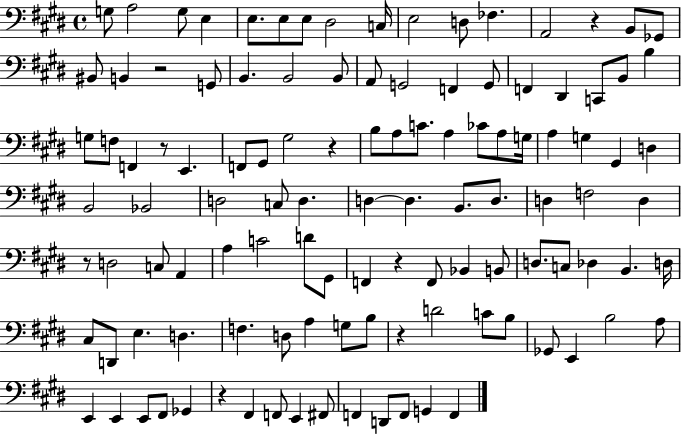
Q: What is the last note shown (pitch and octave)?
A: F2